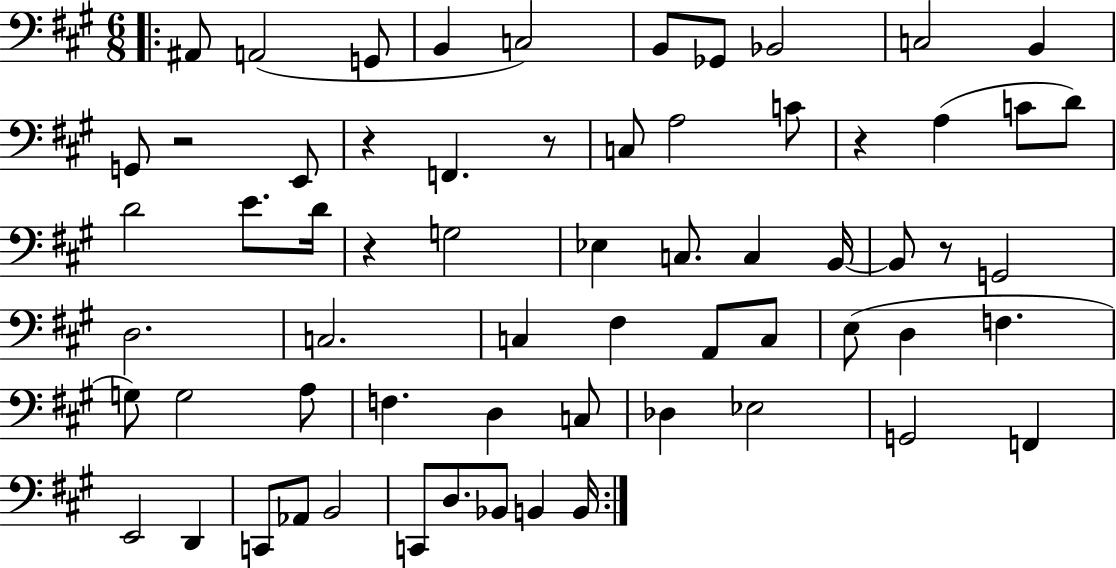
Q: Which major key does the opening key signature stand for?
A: A major